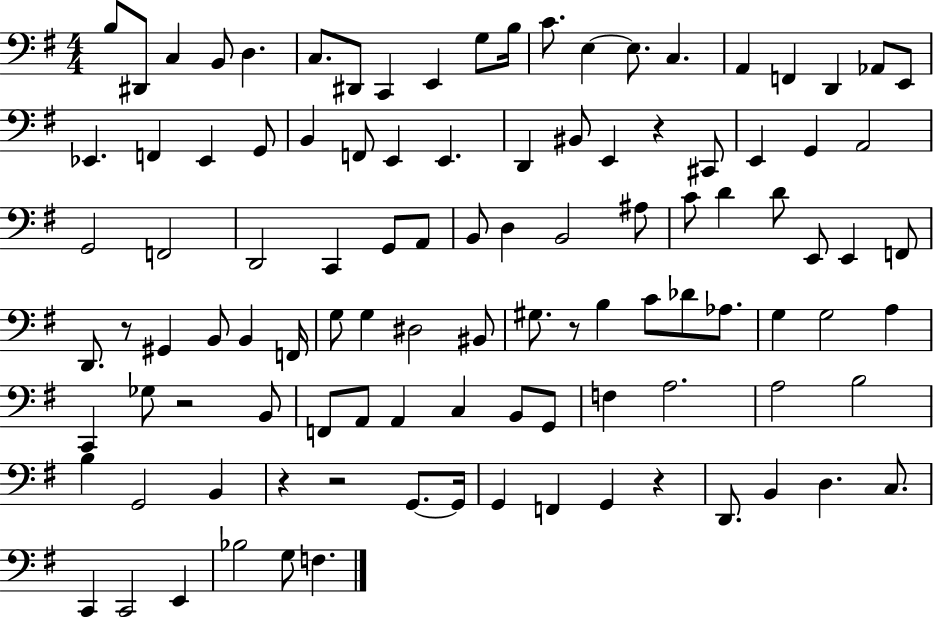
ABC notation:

X:1
T:
M:4/4
L:1/8
K:G clef=bass
B, ^D,, C,2 B,, =D,3 | C,3/2 ^D,, C,,2 E,,2 G, B,/2 | C3/2 E,2- E,3/2 C,3 | A,,2 =F,,2 D,,2 _A,, E,, |
_E,,3 =F,,2 _E,,2 G,, | B,,2 =F,, E,,2 E,,3 | D,,2 ^B,, E,,2 z2 ^C,, | E,,2 G,,2 A,,4 |
G,,4 =F,,4 | D,,4 C,,2 G,, A,, | B,, D,2 B,,4 ^A, | C D2 D E,, E,,2 =F,, |
D,,3/2 z ^G,,2 B,, B,,2 =F,,/2 | G, G,2 ^D,4 ^B,, | ^G,3/2 z B,2 C _D _A,3/2 | G,2 G,4 A,2 |
C,,2 _G, z4 B,, | =F,, A,, A,,2 C,2 B,, G,, | =F,2 A,6 | A,4 B,4 |
B,2 G,,4 B,,2 | z2 z4 G,,3/2- G,,/2 | G,,2 =F,,2 G,,2 z2 | D,,3/2 B,,2 D,3 C,3/2 |
C,,2 C,,4 E,,2 | _B,4 G, =F,3 |]